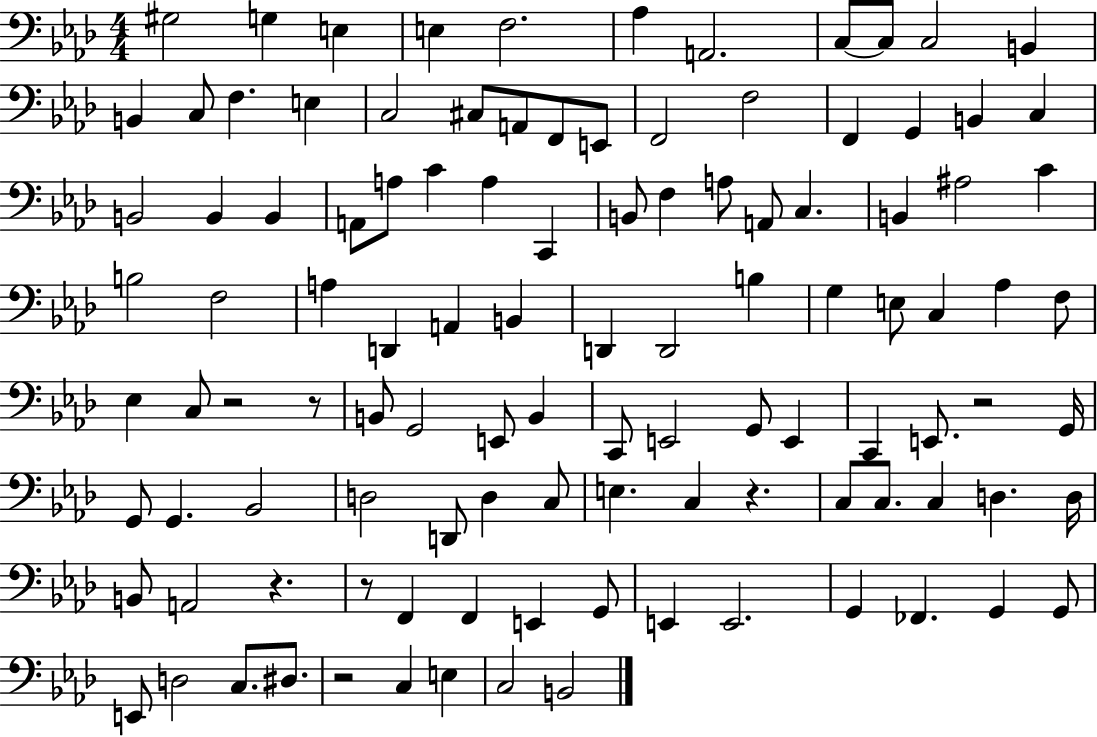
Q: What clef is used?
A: bass